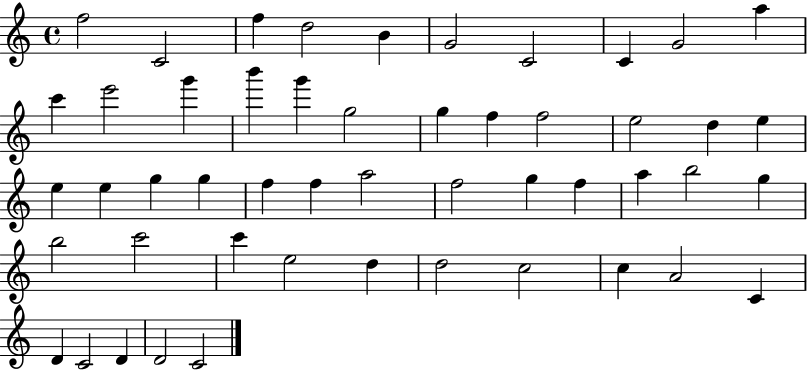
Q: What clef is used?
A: treble